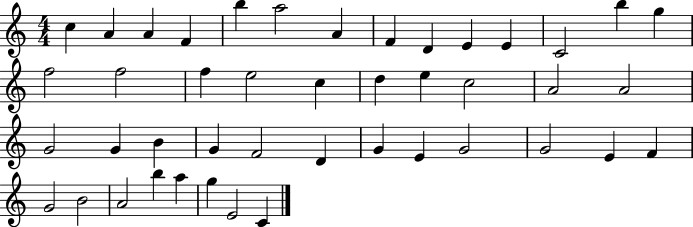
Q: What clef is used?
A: treble